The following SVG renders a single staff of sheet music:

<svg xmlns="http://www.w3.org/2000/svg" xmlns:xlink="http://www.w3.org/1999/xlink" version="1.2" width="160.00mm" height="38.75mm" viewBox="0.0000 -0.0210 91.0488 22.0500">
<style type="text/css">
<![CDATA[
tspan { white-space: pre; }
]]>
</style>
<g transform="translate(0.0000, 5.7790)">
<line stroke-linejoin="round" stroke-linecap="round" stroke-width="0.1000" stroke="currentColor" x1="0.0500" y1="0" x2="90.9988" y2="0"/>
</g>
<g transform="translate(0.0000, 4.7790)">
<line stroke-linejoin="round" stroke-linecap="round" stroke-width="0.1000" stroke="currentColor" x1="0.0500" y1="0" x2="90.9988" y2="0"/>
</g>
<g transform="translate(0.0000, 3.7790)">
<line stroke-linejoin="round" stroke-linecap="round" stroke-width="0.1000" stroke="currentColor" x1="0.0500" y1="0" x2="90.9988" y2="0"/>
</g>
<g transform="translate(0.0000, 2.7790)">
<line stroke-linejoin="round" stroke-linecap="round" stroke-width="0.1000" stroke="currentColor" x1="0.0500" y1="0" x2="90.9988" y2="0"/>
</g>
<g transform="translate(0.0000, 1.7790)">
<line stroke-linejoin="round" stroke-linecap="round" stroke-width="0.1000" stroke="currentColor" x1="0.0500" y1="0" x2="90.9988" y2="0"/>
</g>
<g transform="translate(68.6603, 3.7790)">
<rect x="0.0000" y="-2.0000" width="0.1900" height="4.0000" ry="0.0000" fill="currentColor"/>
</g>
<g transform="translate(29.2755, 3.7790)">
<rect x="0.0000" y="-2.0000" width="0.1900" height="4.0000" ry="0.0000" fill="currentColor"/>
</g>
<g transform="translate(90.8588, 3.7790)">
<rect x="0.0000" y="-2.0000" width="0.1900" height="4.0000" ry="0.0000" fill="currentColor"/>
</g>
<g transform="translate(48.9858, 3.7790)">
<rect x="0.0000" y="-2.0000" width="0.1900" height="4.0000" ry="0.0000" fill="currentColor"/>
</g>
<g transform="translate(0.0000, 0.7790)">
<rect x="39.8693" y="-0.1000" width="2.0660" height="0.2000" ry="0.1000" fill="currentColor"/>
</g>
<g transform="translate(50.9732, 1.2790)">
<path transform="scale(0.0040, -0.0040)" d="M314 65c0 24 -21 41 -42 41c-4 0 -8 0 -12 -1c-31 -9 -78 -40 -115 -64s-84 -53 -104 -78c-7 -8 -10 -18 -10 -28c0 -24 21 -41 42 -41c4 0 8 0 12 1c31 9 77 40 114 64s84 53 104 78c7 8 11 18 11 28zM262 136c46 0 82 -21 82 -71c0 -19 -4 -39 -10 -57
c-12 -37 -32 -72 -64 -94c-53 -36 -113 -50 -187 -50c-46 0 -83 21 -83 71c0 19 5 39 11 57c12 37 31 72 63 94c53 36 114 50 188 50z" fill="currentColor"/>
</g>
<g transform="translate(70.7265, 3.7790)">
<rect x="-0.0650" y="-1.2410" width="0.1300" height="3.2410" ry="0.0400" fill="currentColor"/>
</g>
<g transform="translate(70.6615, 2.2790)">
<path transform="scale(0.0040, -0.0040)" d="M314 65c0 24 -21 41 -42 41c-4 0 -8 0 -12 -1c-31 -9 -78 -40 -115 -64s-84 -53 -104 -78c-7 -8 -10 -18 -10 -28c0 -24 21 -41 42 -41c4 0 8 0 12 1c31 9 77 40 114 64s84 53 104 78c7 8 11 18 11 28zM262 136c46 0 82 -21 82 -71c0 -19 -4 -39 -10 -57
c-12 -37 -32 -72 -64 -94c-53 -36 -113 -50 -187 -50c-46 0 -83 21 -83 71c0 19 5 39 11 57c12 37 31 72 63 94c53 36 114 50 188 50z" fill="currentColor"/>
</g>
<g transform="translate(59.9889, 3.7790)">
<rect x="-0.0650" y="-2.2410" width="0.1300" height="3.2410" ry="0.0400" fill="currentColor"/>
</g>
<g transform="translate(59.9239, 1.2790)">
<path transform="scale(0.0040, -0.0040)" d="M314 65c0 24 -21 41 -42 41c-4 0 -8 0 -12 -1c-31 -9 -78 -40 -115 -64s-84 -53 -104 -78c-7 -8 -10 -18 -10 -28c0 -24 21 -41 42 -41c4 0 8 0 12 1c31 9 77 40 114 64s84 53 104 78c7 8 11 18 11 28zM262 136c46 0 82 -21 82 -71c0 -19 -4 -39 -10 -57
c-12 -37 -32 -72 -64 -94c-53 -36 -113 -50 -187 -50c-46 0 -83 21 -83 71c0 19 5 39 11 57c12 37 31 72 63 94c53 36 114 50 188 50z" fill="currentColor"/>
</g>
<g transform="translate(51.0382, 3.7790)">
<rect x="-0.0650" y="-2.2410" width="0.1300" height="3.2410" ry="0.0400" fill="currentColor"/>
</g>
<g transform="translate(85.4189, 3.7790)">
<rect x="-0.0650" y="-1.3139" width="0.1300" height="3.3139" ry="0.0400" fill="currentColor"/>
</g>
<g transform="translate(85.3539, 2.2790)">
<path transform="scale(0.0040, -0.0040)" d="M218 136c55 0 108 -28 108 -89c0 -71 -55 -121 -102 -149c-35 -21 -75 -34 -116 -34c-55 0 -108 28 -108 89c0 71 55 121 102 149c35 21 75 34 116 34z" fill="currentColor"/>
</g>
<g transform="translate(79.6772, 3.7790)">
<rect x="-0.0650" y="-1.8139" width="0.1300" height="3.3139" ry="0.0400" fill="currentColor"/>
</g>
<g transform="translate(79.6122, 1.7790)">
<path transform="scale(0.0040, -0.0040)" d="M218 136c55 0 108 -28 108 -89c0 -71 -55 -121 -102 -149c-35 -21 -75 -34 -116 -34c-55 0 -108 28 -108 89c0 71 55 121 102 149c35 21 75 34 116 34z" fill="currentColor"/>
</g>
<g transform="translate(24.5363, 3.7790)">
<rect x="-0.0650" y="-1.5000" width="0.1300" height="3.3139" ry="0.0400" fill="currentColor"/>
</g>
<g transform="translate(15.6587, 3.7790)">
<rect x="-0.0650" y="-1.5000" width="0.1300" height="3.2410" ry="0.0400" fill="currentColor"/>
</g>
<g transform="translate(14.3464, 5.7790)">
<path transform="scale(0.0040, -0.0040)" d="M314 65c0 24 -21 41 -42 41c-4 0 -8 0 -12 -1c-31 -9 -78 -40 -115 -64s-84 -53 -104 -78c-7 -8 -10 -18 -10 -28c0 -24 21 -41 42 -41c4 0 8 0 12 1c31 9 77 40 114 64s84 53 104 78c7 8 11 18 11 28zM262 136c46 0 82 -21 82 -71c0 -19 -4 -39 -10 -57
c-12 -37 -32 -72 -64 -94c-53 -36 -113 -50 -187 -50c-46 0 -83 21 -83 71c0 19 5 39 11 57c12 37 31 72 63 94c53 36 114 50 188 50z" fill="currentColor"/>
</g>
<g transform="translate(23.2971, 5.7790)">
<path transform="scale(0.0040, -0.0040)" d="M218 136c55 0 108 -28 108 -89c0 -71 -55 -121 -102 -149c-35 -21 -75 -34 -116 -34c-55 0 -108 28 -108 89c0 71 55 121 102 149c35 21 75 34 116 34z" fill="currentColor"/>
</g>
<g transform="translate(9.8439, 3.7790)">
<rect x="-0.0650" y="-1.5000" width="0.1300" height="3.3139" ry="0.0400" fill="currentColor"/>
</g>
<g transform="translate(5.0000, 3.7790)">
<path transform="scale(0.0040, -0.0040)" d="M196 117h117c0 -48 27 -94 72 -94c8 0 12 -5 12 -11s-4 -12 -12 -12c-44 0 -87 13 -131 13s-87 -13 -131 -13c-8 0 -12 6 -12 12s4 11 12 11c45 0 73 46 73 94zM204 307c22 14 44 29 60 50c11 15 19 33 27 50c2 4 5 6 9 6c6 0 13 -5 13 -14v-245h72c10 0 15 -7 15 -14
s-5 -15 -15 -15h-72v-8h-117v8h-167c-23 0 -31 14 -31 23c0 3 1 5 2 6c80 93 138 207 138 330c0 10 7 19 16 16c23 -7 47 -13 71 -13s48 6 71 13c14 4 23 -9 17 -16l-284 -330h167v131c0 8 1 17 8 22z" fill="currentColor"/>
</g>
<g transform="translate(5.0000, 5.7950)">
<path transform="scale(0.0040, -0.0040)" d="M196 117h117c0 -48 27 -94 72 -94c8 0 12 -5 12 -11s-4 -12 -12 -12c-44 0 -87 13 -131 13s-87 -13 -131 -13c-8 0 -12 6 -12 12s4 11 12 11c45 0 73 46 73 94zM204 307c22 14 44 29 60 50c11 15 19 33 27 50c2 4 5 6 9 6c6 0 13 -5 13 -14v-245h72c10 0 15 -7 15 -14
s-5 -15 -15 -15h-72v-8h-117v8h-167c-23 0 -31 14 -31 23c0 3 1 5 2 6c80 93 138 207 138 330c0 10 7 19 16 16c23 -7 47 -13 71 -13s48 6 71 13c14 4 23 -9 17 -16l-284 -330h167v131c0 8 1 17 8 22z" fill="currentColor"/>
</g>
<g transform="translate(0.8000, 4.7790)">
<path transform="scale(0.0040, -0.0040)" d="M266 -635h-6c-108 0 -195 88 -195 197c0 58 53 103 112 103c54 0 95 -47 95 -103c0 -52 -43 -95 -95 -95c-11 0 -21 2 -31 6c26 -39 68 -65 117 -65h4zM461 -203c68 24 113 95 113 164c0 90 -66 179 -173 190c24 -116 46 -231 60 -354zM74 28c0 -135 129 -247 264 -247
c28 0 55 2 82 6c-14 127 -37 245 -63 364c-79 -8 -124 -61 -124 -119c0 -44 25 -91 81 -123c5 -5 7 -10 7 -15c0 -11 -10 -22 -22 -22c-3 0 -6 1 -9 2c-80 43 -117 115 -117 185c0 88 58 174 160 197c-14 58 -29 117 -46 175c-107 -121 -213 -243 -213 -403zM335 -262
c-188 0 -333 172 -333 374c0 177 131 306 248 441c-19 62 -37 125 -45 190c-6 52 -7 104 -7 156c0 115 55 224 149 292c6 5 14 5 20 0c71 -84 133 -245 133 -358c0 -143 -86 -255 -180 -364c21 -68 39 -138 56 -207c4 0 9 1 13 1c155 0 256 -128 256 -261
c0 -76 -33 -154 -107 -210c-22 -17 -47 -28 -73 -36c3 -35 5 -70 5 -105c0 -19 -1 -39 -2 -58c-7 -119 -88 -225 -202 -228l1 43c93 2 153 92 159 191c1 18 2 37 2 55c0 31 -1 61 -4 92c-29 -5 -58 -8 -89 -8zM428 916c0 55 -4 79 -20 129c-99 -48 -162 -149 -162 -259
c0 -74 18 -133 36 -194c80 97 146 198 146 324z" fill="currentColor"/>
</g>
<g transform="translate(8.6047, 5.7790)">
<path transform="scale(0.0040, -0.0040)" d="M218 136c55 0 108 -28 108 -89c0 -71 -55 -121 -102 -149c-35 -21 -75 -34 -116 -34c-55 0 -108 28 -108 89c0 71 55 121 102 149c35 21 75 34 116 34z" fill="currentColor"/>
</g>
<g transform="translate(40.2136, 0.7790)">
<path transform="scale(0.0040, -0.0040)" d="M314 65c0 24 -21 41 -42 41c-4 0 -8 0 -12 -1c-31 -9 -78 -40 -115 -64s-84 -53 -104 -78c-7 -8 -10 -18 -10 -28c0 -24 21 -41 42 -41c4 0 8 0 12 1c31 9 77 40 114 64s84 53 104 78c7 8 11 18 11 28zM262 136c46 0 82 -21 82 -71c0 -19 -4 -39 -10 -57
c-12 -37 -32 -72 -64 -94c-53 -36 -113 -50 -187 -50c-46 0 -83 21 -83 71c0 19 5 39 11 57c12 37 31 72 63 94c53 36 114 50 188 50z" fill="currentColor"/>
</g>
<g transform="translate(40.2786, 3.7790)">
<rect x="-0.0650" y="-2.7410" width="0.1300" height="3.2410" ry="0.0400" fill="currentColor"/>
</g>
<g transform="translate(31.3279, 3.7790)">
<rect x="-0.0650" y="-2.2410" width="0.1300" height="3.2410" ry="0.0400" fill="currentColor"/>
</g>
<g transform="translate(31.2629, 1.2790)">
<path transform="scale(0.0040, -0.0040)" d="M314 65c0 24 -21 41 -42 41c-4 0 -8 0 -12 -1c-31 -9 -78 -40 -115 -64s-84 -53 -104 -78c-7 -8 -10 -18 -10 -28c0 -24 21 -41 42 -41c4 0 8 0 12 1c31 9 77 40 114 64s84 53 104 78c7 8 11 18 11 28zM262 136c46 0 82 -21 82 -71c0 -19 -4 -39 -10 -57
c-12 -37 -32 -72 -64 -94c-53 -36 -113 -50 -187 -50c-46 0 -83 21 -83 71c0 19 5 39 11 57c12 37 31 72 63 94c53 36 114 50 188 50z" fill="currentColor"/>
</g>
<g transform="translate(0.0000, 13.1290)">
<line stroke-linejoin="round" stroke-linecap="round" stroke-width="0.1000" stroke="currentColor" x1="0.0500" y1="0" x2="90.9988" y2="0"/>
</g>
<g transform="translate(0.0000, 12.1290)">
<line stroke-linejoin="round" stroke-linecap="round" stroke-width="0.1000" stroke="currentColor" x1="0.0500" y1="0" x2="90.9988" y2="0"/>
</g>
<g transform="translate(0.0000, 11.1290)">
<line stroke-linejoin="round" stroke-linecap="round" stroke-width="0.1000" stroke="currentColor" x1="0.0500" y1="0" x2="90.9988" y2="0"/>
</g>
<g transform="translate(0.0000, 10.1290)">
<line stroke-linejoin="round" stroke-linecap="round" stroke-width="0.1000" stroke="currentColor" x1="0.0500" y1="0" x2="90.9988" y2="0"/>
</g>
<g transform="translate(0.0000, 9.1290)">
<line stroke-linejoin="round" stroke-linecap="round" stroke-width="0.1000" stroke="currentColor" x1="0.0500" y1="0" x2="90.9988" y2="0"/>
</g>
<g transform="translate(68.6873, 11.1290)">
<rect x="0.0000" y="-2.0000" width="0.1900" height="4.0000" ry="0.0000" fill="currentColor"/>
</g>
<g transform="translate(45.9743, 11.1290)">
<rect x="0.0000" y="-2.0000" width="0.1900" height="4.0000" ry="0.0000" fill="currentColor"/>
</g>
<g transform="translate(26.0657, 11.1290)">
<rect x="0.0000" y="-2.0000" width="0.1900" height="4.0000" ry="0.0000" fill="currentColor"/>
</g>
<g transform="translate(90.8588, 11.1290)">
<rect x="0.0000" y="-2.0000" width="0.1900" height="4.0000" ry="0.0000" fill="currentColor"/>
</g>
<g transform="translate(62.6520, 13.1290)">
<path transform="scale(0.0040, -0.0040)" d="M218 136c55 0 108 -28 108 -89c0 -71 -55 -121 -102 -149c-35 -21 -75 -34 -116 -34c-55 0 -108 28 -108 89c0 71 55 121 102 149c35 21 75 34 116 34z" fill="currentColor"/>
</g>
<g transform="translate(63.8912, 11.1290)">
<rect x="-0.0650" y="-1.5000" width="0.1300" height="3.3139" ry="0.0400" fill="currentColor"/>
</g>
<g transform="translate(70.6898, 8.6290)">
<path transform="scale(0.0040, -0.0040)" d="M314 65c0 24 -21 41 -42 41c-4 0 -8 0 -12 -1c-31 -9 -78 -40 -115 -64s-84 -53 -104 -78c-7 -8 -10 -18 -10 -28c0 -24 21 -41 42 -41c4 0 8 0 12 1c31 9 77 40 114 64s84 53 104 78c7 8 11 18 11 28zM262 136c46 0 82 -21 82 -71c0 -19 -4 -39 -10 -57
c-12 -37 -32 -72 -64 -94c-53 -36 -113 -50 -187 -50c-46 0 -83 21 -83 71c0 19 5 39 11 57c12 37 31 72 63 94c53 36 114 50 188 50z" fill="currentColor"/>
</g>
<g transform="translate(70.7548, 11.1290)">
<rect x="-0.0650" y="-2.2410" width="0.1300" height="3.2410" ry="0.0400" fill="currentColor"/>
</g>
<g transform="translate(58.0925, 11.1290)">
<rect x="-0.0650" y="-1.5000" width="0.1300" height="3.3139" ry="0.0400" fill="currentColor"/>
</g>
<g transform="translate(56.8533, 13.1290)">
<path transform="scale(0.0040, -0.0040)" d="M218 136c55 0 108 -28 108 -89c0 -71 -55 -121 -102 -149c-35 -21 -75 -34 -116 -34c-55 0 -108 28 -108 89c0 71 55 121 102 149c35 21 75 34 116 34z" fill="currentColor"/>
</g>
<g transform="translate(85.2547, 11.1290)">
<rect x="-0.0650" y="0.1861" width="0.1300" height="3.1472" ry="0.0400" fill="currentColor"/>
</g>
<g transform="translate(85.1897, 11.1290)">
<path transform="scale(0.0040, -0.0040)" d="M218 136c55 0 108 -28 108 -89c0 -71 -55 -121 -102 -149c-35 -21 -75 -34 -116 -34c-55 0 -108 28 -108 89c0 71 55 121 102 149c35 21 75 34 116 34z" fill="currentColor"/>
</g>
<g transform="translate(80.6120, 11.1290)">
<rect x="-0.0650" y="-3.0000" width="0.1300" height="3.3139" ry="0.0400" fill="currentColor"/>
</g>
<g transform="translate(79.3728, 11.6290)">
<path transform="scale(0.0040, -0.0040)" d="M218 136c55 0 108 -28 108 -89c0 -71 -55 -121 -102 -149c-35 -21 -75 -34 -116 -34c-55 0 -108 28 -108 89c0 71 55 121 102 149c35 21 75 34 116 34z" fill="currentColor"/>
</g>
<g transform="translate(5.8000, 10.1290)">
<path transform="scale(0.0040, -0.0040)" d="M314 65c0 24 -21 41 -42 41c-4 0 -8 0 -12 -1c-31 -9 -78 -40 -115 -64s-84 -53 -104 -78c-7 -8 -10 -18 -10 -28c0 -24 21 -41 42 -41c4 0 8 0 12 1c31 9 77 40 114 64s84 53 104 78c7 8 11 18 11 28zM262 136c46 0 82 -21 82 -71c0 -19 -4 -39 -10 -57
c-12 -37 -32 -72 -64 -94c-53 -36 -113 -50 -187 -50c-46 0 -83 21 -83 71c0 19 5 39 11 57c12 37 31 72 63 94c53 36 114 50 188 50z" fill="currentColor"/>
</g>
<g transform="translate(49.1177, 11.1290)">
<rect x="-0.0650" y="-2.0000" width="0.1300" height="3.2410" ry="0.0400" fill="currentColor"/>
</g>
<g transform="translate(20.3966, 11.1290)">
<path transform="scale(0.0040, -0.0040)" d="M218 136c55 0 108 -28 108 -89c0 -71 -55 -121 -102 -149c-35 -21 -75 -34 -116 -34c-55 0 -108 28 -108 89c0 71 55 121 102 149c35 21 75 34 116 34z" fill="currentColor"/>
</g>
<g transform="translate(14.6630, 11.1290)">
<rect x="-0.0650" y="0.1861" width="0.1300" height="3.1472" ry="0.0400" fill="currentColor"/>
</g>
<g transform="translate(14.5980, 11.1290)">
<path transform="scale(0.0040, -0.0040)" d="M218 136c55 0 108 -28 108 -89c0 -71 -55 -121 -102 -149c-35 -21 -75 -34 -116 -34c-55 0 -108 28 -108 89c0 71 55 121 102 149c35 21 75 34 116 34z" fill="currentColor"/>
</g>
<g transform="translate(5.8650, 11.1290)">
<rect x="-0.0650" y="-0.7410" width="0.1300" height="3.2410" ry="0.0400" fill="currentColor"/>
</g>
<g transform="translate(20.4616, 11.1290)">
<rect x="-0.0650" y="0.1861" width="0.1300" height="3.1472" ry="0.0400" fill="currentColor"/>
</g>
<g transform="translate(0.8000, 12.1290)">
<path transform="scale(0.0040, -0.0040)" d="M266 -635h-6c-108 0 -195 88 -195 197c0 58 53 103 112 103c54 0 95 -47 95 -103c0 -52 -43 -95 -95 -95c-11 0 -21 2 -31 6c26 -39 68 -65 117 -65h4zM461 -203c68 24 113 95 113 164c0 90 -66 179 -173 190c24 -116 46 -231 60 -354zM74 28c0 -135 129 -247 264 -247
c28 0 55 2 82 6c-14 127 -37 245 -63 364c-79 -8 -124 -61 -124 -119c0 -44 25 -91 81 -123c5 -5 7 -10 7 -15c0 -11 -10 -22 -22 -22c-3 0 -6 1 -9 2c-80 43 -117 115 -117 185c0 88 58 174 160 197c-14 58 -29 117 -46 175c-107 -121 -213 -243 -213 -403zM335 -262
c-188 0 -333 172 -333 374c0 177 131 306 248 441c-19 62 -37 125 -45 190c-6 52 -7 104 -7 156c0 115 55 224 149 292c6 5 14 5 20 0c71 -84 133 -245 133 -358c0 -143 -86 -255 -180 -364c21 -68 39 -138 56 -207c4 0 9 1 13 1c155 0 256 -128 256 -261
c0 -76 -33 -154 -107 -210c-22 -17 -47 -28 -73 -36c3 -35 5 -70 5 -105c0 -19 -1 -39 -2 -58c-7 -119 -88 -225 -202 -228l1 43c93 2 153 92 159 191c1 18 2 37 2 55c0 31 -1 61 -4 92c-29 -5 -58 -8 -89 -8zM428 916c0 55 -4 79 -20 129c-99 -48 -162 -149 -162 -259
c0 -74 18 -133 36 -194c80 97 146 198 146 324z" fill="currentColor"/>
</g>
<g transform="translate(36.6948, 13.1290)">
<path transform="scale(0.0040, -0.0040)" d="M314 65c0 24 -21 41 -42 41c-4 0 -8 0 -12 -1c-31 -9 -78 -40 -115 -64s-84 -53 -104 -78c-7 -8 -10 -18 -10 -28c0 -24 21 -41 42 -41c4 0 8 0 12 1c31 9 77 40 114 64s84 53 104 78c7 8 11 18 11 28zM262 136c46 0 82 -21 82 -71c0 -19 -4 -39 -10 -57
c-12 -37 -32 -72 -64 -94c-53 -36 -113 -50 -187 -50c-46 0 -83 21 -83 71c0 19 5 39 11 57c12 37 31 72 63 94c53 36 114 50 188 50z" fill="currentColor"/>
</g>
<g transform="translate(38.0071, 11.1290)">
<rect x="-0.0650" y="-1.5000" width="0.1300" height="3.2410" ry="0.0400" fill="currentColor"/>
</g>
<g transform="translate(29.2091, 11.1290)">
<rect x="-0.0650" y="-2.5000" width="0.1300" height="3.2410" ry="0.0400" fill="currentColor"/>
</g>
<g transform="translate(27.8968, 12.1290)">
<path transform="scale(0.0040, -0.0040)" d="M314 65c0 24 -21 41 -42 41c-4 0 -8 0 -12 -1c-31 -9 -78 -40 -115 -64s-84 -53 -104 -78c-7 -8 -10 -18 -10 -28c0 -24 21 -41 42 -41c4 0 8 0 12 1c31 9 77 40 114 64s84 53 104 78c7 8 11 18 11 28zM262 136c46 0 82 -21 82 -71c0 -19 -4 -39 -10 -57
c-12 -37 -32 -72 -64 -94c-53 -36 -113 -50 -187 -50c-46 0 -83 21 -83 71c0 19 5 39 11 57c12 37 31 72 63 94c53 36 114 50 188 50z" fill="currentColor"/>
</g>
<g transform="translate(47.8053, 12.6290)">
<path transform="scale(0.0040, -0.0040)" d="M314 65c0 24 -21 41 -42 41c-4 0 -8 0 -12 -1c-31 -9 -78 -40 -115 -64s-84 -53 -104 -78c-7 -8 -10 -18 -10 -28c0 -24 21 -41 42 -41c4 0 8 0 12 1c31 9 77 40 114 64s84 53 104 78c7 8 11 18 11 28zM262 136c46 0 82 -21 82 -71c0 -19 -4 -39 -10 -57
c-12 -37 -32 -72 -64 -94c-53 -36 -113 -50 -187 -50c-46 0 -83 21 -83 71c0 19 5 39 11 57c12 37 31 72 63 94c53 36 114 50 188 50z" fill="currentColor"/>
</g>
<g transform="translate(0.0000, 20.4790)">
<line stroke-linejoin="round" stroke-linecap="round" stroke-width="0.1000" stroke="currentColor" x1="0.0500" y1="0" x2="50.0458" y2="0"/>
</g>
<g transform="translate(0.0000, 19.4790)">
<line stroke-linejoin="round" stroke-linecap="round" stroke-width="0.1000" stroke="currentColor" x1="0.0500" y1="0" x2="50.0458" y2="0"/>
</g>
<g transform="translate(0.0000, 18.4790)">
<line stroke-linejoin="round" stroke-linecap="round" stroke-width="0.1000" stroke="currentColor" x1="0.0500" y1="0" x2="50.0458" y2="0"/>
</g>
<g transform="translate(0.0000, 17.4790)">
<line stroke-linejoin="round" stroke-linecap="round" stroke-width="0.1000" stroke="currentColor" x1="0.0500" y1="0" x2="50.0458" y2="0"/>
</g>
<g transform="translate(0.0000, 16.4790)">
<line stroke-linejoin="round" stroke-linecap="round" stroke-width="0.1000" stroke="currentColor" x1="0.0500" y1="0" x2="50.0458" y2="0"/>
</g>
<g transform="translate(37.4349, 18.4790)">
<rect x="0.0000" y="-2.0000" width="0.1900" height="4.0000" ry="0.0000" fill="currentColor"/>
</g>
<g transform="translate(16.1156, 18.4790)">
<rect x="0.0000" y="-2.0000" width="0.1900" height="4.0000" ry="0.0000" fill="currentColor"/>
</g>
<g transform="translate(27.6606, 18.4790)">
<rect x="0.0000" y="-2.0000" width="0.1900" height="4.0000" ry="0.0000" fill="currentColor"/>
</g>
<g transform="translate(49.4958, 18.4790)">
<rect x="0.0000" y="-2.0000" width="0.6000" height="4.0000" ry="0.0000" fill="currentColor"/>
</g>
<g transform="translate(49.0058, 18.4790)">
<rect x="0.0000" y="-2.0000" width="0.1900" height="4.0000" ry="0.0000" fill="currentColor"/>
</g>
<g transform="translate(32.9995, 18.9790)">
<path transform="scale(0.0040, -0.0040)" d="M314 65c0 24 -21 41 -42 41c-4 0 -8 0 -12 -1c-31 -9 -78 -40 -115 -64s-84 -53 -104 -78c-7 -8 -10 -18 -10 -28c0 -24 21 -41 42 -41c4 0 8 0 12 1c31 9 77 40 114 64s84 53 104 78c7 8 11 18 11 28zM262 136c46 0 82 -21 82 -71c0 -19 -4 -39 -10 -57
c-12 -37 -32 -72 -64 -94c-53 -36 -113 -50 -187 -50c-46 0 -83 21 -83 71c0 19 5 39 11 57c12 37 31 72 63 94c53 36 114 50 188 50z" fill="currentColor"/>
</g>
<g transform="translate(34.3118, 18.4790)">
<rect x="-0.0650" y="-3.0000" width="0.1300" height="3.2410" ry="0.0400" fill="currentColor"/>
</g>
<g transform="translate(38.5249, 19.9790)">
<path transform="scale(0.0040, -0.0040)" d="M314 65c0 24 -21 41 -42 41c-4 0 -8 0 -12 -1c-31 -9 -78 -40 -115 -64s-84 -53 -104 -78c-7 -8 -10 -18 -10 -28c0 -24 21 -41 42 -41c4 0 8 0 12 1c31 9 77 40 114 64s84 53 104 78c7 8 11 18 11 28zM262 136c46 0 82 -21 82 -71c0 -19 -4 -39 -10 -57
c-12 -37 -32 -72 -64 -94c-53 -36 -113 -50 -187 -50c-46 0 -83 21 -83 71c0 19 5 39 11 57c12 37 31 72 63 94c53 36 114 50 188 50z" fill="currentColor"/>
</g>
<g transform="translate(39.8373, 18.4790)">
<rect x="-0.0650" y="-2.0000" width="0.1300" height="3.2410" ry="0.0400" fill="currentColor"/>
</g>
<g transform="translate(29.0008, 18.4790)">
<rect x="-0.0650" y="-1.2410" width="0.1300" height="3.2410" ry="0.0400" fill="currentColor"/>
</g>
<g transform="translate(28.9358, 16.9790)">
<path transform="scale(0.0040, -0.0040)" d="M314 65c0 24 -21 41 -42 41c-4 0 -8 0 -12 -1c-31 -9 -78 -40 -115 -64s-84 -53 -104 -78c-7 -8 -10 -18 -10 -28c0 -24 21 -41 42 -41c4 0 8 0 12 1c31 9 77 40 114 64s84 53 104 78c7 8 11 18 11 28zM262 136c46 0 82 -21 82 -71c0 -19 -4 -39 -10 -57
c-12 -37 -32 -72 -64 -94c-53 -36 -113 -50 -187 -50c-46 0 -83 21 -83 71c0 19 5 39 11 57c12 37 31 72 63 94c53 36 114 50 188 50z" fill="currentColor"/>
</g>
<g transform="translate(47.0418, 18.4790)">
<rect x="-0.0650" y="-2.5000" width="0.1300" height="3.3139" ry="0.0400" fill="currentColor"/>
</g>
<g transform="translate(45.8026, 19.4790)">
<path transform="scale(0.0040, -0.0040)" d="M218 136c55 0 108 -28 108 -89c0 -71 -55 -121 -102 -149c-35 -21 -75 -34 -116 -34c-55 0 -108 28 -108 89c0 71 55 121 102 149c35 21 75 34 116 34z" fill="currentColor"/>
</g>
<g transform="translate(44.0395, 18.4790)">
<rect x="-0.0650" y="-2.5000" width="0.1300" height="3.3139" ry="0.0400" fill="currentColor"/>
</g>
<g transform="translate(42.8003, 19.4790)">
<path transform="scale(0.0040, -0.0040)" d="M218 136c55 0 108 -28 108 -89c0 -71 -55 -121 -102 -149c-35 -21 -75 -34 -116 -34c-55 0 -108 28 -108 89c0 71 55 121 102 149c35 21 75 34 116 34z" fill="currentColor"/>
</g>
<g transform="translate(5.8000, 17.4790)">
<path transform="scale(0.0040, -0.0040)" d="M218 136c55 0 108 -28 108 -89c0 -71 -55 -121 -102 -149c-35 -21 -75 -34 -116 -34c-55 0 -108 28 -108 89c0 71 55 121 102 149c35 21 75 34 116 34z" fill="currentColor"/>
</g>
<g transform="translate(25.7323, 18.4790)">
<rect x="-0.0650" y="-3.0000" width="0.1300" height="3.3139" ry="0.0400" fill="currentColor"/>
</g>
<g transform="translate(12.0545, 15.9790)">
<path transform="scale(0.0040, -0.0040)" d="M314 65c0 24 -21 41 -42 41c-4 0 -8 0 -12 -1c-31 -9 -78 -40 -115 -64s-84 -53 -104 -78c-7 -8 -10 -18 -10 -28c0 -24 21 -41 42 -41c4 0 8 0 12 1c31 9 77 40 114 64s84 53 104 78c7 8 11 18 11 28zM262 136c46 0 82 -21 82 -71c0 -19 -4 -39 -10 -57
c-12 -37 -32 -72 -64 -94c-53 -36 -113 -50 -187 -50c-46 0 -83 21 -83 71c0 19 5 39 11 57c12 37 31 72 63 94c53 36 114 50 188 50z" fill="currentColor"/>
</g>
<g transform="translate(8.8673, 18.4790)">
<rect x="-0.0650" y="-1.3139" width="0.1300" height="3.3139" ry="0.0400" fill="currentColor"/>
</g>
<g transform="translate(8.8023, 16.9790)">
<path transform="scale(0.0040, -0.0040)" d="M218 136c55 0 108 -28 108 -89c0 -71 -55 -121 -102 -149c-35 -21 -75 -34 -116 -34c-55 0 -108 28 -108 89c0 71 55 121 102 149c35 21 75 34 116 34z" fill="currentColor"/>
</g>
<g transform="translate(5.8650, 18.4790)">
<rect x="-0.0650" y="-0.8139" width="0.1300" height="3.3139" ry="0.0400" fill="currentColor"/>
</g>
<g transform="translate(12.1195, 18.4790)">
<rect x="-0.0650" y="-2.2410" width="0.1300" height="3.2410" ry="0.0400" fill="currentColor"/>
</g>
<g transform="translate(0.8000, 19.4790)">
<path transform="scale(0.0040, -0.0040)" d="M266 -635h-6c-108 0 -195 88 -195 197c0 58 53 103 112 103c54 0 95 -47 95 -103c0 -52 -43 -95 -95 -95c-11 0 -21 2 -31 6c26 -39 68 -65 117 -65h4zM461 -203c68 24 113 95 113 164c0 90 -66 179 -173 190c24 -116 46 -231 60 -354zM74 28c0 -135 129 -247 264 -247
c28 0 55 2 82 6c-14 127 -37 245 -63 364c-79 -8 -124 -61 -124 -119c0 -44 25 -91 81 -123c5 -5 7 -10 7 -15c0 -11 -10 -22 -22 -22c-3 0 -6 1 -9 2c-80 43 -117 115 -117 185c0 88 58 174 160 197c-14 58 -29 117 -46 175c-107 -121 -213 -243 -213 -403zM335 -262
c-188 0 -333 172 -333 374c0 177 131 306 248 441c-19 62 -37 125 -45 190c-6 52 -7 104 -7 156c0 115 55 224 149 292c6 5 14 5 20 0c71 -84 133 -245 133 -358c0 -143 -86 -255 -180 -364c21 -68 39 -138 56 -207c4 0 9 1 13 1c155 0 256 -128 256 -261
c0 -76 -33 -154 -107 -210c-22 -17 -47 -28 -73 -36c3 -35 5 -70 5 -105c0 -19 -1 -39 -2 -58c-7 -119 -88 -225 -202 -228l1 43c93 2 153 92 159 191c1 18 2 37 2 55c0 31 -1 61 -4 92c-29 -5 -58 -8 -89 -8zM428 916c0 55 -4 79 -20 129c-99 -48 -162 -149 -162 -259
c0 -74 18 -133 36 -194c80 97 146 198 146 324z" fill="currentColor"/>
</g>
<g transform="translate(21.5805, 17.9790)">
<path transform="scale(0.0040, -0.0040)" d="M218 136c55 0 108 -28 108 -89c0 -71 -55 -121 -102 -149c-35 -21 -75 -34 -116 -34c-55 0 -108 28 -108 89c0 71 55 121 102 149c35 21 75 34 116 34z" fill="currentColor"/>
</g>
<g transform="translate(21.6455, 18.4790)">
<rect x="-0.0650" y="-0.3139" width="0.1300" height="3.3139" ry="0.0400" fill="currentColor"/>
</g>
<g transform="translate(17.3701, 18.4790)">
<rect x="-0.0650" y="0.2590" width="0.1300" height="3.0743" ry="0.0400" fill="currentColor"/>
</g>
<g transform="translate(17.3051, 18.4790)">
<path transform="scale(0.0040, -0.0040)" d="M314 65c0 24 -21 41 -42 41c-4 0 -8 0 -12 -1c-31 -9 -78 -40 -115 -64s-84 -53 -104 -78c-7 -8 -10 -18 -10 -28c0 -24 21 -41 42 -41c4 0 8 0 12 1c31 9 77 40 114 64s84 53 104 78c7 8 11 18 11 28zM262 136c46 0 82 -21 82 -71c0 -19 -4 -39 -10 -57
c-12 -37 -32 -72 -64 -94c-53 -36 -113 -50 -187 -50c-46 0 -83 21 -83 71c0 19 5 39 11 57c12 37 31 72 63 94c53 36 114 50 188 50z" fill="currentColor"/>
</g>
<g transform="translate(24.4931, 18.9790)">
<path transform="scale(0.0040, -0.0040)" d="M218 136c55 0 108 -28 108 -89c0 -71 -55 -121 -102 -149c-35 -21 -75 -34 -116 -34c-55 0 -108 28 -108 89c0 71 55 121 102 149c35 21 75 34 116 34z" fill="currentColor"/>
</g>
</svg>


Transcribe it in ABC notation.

X:1
T:
M:4/4
L:1/8
K:C
E2 E4 E2 | g4 a4 | g4 g4 | e4 f2 e2 |
d4 B2 B2 | G4 E4 | F4 E2 E2 | g4 A2 B2 |
d2 e2 g4 | B4 c2 A2 | e4 A4 | F4 G2 G2 |]